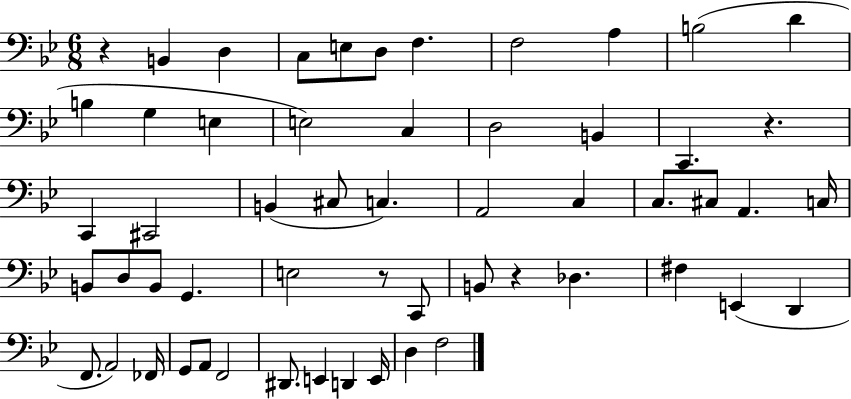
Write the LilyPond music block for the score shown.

{
  \clef bass
  \numericTimeSignature
  \time 6/8
  \key bes \major
  r4 b,4 d4 | c8 e8 d8 f4. | f2 a4 | b2( d'4 | \break b4 g4 e4 | e2) c4 | d2 b,4 | c,4. r4. | \break c,4 cis,2 | b,4( cis8 c4.) | a,2 c4 | c8. cis8 a,4. c16 | \break b,8 d8 b,8 g,4. | e2 r8 c,8 | b,8 r4 des4. | fis4 e,4( d,4 | \break f,8. a,2) fes,16 | g,8 a,8 f,2 | dis,8. e,4 d,4 e,16 | d4 f2 | \break \bar "|."
}